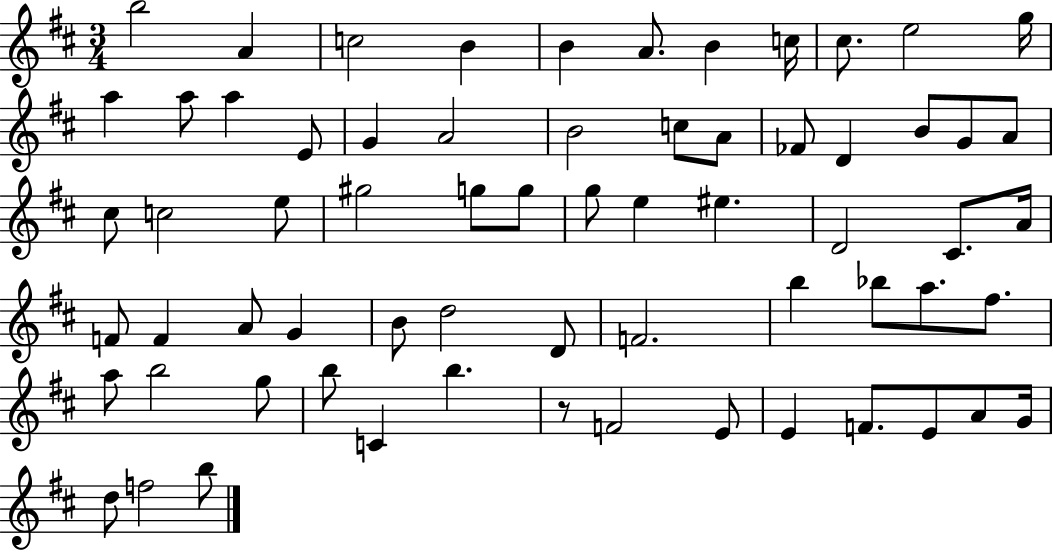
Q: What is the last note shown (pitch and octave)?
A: B5